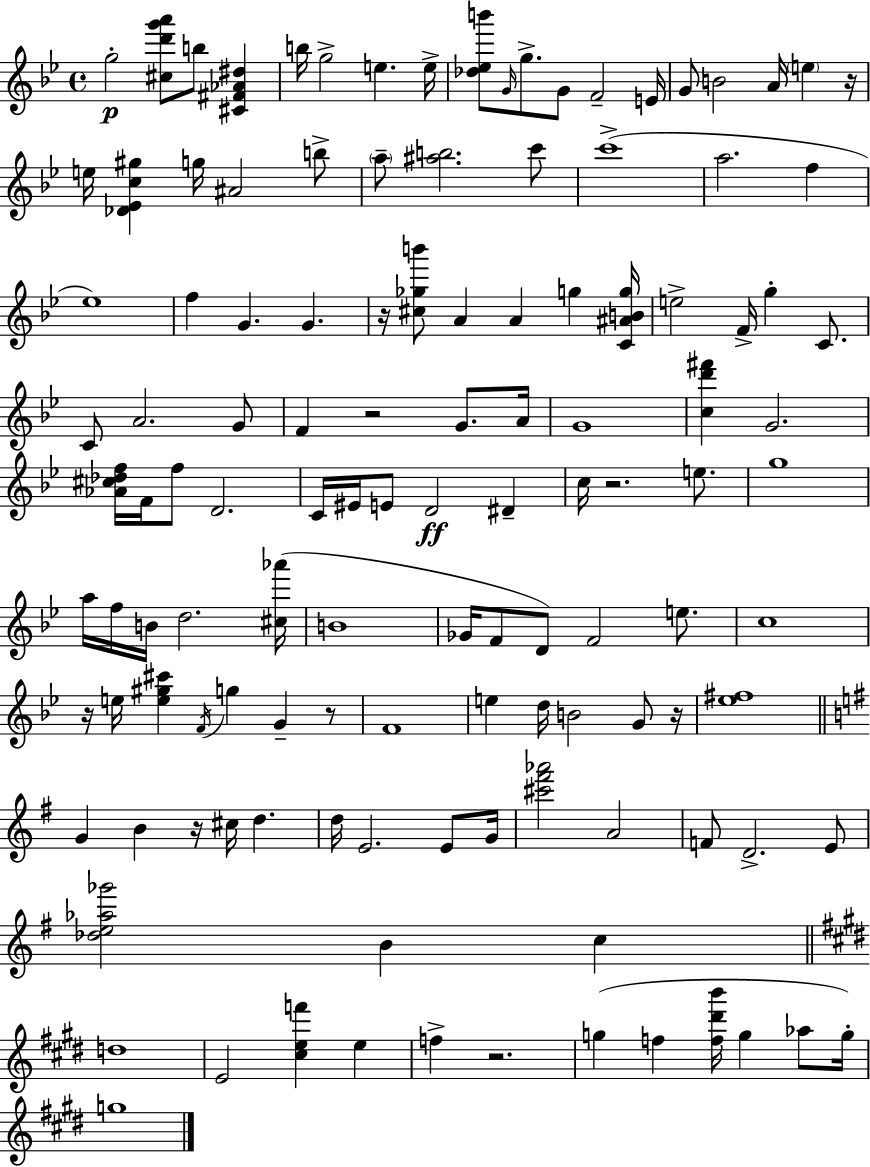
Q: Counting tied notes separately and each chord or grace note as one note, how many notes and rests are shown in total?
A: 123